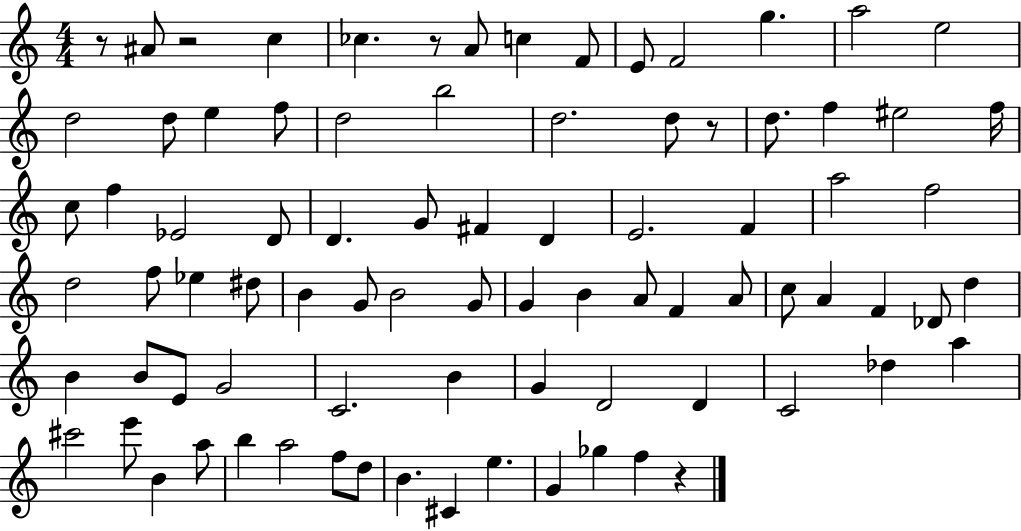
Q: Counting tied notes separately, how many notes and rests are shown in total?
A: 84